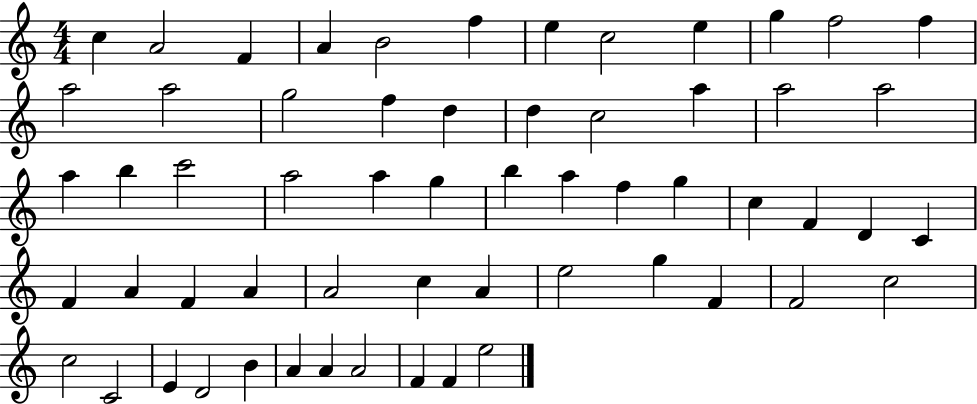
C5/q A4/h F4/q A4/q B4/h F5/q E5/q C5/h E5/q G5/q F5/h F5/q A5/h A5/h G5/h F5/q D5/q D5/q C5/h A5/q A5/h A5/h A5/q B5/q C6/h A5/h A5/q G5/q B5/q A5/q F5/q G5/q C5/q F4/q D4/q C4/q F4/q A4/q F4/q A4/q A4/h C5/q A4/q E5/h G5/q F4/q F4/h C5/h C5/h C4/h E4/q D4/h B4/q A4/q A4/q A4/h F4/q F4/q E5/h